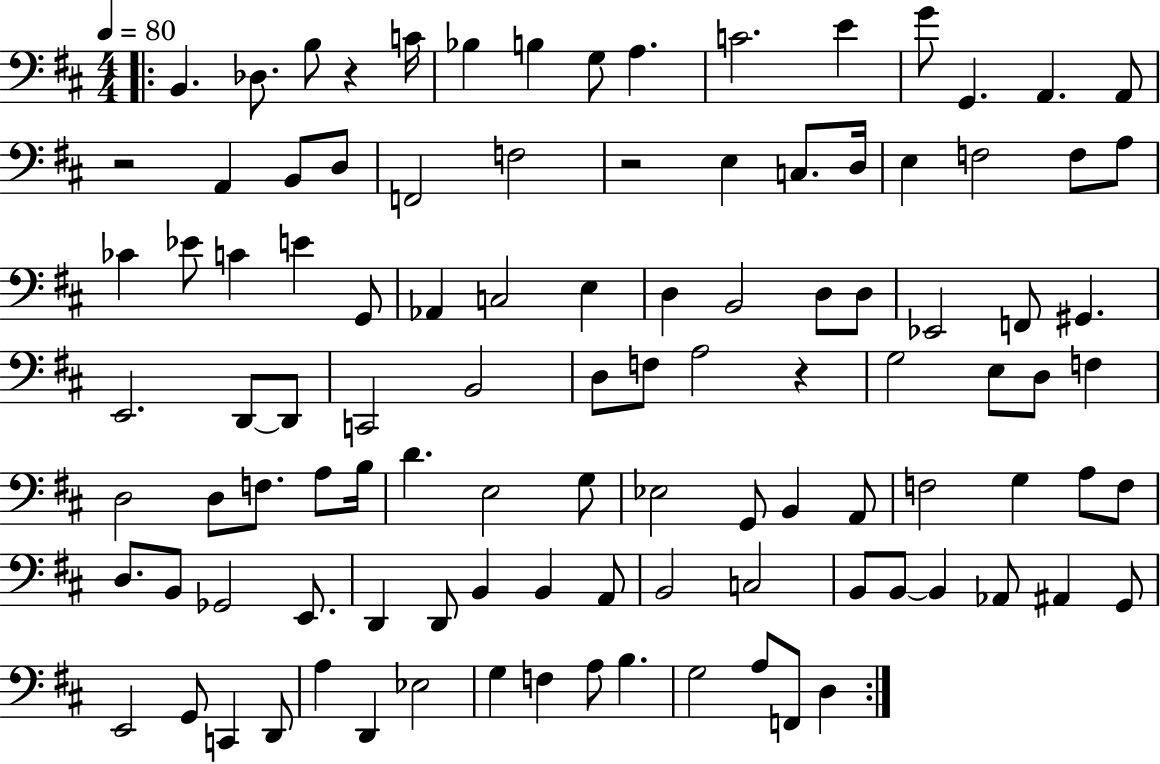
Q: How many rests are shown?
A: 4